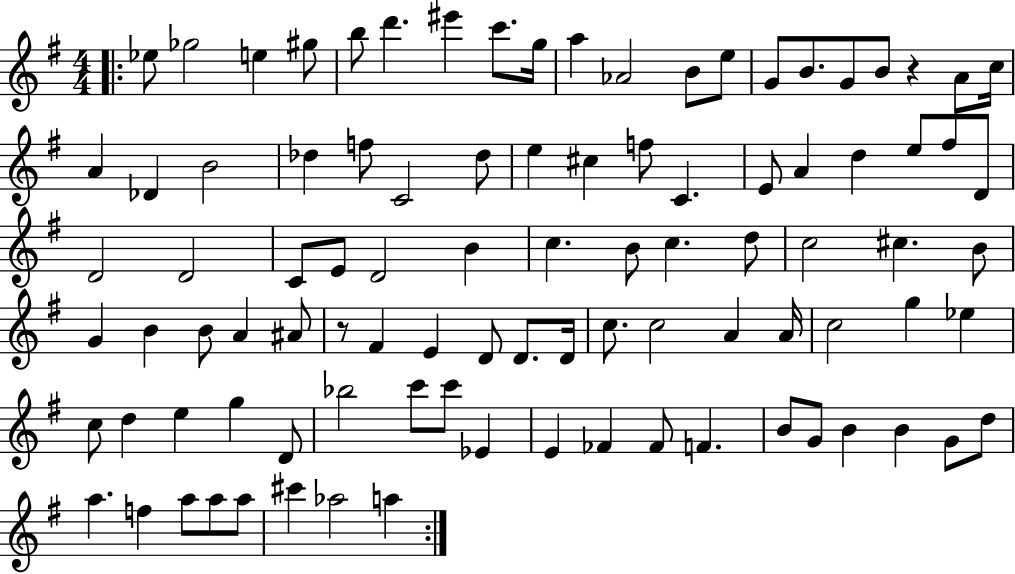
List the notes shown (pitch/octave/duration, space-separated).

Eb5/e Gb5/h E5/q G#5/e B5/e D6/q. E#6/q C6/e. G5/s A5/q Ab4/h B4/e E5/e G4/e B4/e. G4/e B4/e R/q A4/e C5/s A4/q Db4/q B4/h Db5/q F5/e C4/h Db5/e E5/q C#5/q F5/e C4/q. E4/e A4/q D5/q E5/e F#5/e D4/e D4/h D4/h C4/e E4/e D4/h B4/q C5/q. B4/e C5/q. D5/e C5/h C#5/q. B4/e G4/q B4/q B4/e A4/q A#4/e R/e F#4/q E4/q D4/e D4/e. D4/s C5/e. C5/h A4/q A4/s C5/h G5/q Eb5/q C5/e D5/q E5/q G5/q D4/e Bb5/h C6/e C6/e Eb4/q E4/q Fb4/q Fb4/e F4/q. B4/e G4/e B4/q B4/q G4/e D5/e A5/q. F5/q A5/e A5/e A5/e C#6/q Ab5/h A5/q